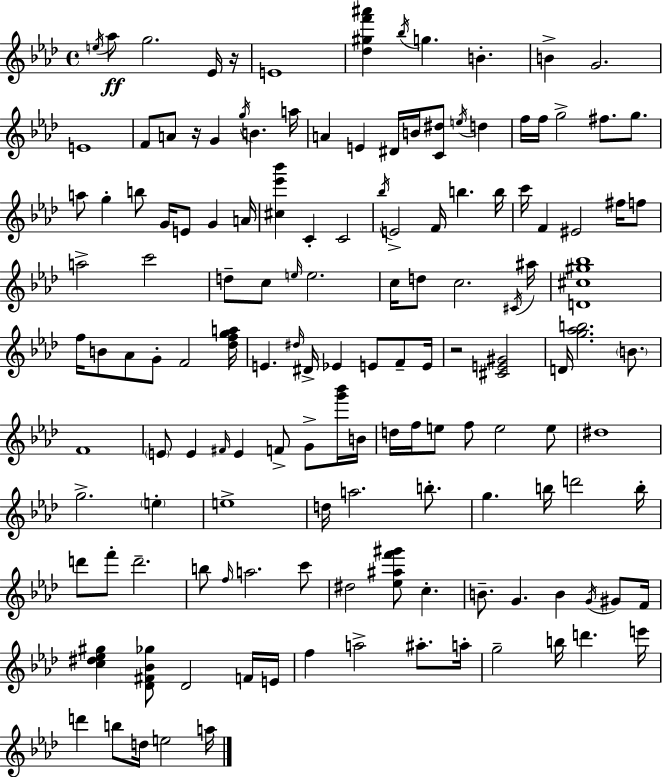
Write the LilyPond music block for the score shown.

{
  \clef treble
  \time 4/4
  \defaultTimeSignature
  \key aes \major
  \acciaccatura { e''16 }\ff aes''8 g''2. ees'16 r16 | e'1 | <des'' gis'' f''' ais'''>4 \acciaccatura { bes''16 } g''4. b'4.-. | b'4-> g'2. | \break e'1 | f'8 a'8 r16 g'4 \acciaccatura { g''16 } b'4. a''16 | a'4 e'4 dis'16 b'16 <c' dis''>8 \acciaccatura { e''16 } d''4 | f''16 f''16 g''2-> fis''8. g''8. | \break a''8 g''4-. b''8 g'16 e'8 g'4 a'16 | <cis'' ees''' bes'''>4 c'4-. c'2 | \acciaccatura { bes''16 } e'2-> f'16 b''4. b''16 | c'''16 f'4 eis'2 fis''16 f''8 | \break a''2-> c'''2 | d''8-- c''8 \grace { e''16 } e''2. | c''16 d''8 c''2. \acciaccatura { cis'16 } ais''16 | <d' cis'' gis'' bes''>1 | \break f''16 b'8 aes'8 g'8-. f'2 <des'' f'' g'' a''>16 | e'4. \grace { dis''16 } dis'16-> ees'4 e'8 f'8-- e'16 | r2 <cis' e' gis'>2 | d'16 <g'' aes'' b''>2. \parenthesize b'8. | \break f'1 | \parenthesize e'8 e'4 \grace { fis'16 } e'4 f'8-> g'8-> <g''' bes'''>16 b'16 | d''16 f''16 e''8 f''8 e''2 e''8 | dis''1 | \break g''2.-> \parenthesize e''4-. | e''1-> | d''16 a''2. b''8.-. | g''4. b''16 d'''2 b''16-. | \break d'''8 f'''8-. d'''2.-- | b''8 \grace { f''16 } a''2. c'''8 | dis''2 <ees'' ais'' f''' gis'''>8 c''4.-. | b'8.-- g'4. b'4 \acciaccatura { g'16 } gis'8 f'16 | \break <c'' dis'' ees'' gis''>4 <des' fis' bes' ges''>8 des'2 f'16 e'16 | f''4 a''2-> ais''8.-. a''16-. | g''2-- b''16 d'''4. e'''16 | d'''4 b''8 d''16 e''2 a''16 | \break \bar "|."
}